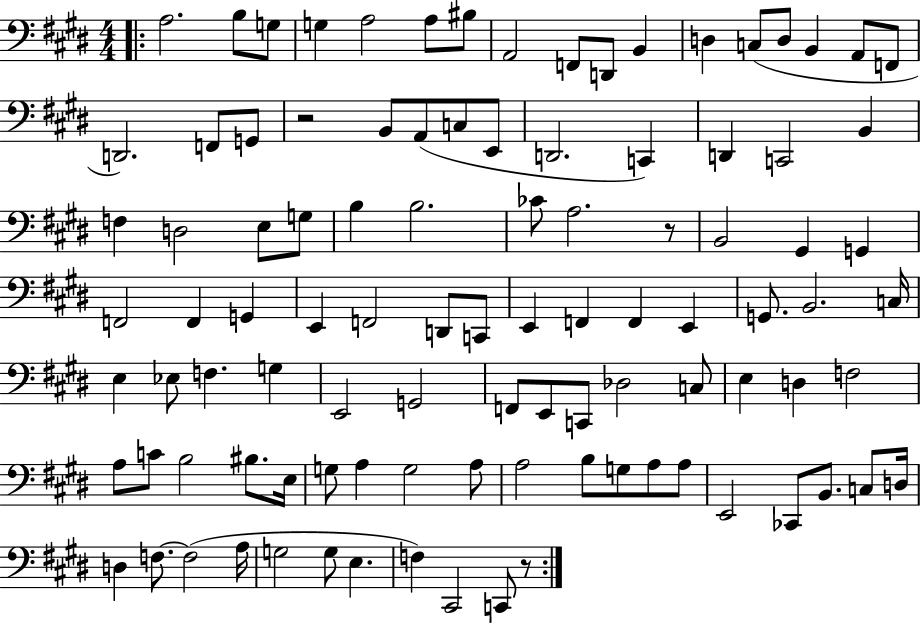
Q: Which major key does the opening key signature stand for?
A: E major